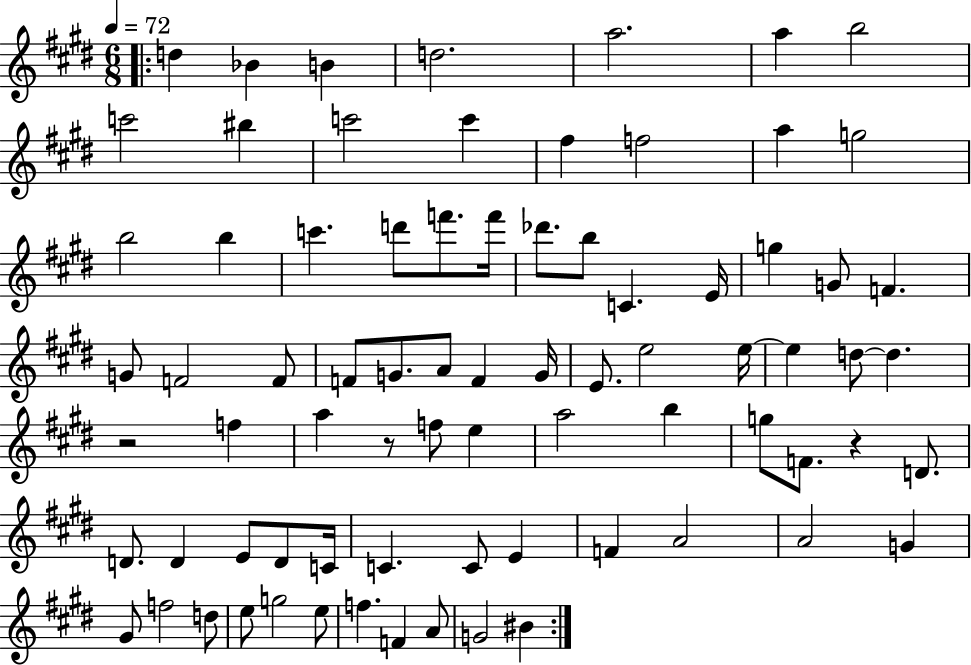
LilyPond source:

{
  \clef treble
  \numericTimeSignature
  \time 6/8
  \key e \major
  \tempo 4 = 72
  \repeat volta 2 { \bar ".|:" d''4 bes'4 b'4 | d''2. | a''2. | a''4 b''2 | \break c'''2 bis''4 | c'''2 c'''4 | fis''4 f''2 | a''4 g''2 | \break b''2 b''4 | c'''4. d'''8 f'''8. f'''16 | des'''8. b''8 c'4. e'16 | g''4 g'8 f'4. | \break g'8 f'2 f'8 | f'8 g'8. a'8 f'4 g'16 | e'8. e''2 e''16~ | e''4 d''8~ d''4. | \break r2 f''4 | a''4 r8 f''8 e''4 | a''2 b''4 | g''8 f'8. r4 d'8. | \break d'8. d'4 e'8 d'8 c'16 | c'4. c'8 e'4 | f'4 a'2 | a'2 g'4 | \break gis'8 f''2 d''8 | e''8 g''2 e''8 | f''4. f'4 a'8 | g'2 bis'4 | \break }
}